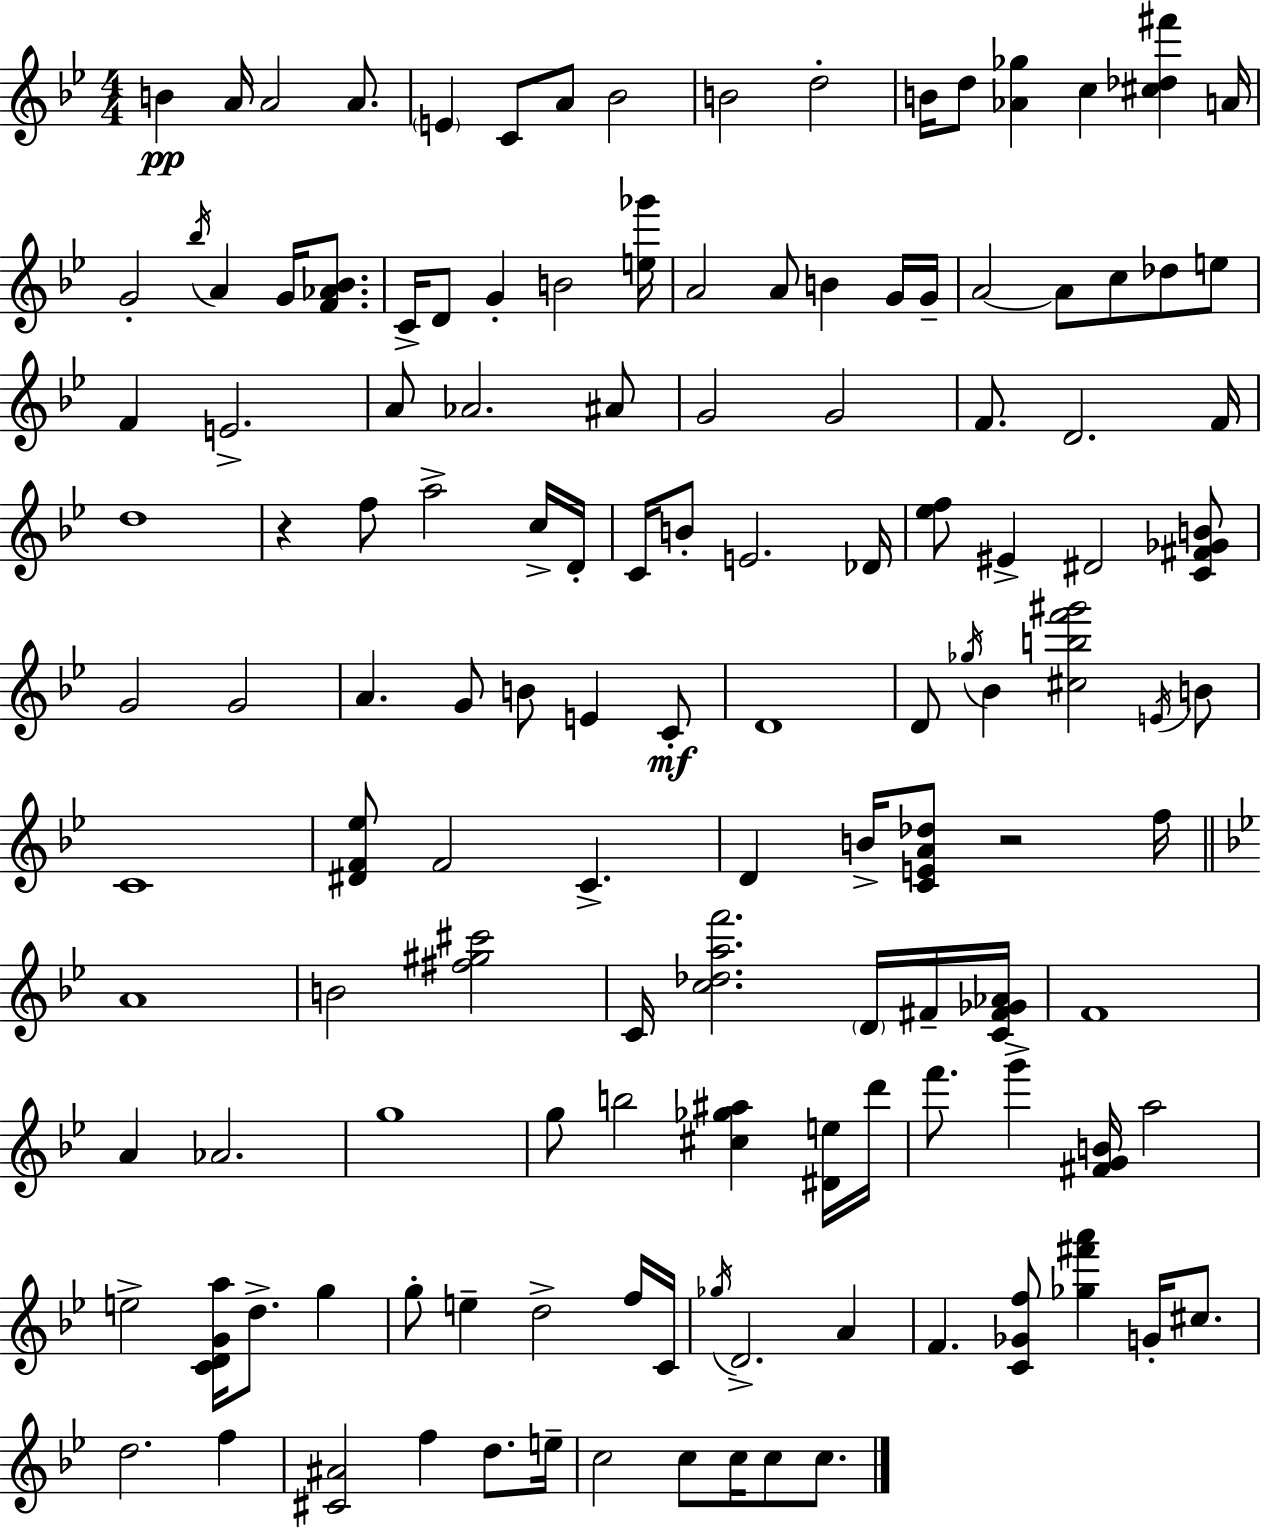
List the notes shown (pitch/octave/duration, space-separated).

B4/q A4/s A4/h A4/e. E4/q C4/e A4/e Bb4/h B4/h D5/h B4/s D5/e [Ab4,Gb5]/q C5/q [C#5,Db5,F#6]/q A4/s G4/h {Bb5/s} A4/q G4/s [F4,Ab4,Bb4]/e. C4/s D4/e G4/q B4/h [E5,Gb6]/s A4/h A4/e B4/q G4/s G4/s A4/h A4/e C5/e Db5/e E5/e F4/q E4/h. A4/e Ab4/h. A#4/e G4/h G4/h F4/e. D4/h. F4/s D5/w R/q F5/e A5/h C5/s D4/s C4/s B4/e E4/h. Db4/s [Eb5,F5]/e E#4/q D#4/h [C4,F#4,Gb4,B4]/e G4/h G4/h A4/q. G4/e B4/e E4/q C4/e D4/w D4/e {Gb5/s} Bb4/q [C#5,B5,F6,G#6]/h {E4/s} B4/e C4/w [D#4,F4,Eb5]/e F4/h C4/q. D4/q B4/s [C4,E4,A4,Db5]/e R/h F5/s A4/w B4/h [F#5,G#5,C#6]/h C4/s [C5,Db5,A5,F6]/h. D4/s F#4/s [C4,F#4,Gb4,Ab4]/s F4/w A4/q Ab4/h. G5/w G5/e B5/h [C#5,Gb5,A#5]/q [D#4,E5]/s D6/s F6/e. G6/q [F#4,G4,B4]/s A5/h E5/h [C4,D4,G4,A5]/s D5/e. G5/q G5/e E5/q D5/h F5/s C4/s {Gb5/s} D4/h. A4/q F4/q. [C4,Gb4,F5]/e [Gb5,F#6,A6]/q G4/s C#5/e. D5/h. F5/q [C#4,A#4]/h F5/q D5/e. E5/s C5/h C5/e C5/s C5/e C5/e.